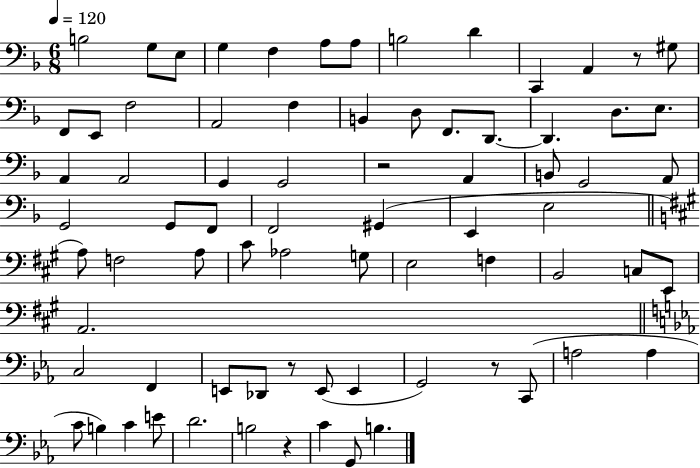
B3/h G3/e E3/e G3/q F3/q A3/e A3/e B3/h D4/q C2/q A2/q R/e G#3/e F2/e E2/e F3/h A2/h F3/q B2/q D3/e F2/e. D2/e. D2/q. D3/e. E3/e. A2/q A2/h G2/q G2/h R/h A2/q B2/e G2/h A2/e G2/h G2/e F2/e F2/h G#2/q E2/q E3/h A3/e F3/h A3/e C#4/e Ab3/h G3/e E3/h F3/q B2/h C3/e E2/e A2/h. C3/h F2/q E2/e Db2/e R/e E2/e E2/q G2/h R/e C2/e A3/h A3/q C4/e B3/q C4/q E4/e D4/h. B3/h R/q C4/q G2/e B3/q.